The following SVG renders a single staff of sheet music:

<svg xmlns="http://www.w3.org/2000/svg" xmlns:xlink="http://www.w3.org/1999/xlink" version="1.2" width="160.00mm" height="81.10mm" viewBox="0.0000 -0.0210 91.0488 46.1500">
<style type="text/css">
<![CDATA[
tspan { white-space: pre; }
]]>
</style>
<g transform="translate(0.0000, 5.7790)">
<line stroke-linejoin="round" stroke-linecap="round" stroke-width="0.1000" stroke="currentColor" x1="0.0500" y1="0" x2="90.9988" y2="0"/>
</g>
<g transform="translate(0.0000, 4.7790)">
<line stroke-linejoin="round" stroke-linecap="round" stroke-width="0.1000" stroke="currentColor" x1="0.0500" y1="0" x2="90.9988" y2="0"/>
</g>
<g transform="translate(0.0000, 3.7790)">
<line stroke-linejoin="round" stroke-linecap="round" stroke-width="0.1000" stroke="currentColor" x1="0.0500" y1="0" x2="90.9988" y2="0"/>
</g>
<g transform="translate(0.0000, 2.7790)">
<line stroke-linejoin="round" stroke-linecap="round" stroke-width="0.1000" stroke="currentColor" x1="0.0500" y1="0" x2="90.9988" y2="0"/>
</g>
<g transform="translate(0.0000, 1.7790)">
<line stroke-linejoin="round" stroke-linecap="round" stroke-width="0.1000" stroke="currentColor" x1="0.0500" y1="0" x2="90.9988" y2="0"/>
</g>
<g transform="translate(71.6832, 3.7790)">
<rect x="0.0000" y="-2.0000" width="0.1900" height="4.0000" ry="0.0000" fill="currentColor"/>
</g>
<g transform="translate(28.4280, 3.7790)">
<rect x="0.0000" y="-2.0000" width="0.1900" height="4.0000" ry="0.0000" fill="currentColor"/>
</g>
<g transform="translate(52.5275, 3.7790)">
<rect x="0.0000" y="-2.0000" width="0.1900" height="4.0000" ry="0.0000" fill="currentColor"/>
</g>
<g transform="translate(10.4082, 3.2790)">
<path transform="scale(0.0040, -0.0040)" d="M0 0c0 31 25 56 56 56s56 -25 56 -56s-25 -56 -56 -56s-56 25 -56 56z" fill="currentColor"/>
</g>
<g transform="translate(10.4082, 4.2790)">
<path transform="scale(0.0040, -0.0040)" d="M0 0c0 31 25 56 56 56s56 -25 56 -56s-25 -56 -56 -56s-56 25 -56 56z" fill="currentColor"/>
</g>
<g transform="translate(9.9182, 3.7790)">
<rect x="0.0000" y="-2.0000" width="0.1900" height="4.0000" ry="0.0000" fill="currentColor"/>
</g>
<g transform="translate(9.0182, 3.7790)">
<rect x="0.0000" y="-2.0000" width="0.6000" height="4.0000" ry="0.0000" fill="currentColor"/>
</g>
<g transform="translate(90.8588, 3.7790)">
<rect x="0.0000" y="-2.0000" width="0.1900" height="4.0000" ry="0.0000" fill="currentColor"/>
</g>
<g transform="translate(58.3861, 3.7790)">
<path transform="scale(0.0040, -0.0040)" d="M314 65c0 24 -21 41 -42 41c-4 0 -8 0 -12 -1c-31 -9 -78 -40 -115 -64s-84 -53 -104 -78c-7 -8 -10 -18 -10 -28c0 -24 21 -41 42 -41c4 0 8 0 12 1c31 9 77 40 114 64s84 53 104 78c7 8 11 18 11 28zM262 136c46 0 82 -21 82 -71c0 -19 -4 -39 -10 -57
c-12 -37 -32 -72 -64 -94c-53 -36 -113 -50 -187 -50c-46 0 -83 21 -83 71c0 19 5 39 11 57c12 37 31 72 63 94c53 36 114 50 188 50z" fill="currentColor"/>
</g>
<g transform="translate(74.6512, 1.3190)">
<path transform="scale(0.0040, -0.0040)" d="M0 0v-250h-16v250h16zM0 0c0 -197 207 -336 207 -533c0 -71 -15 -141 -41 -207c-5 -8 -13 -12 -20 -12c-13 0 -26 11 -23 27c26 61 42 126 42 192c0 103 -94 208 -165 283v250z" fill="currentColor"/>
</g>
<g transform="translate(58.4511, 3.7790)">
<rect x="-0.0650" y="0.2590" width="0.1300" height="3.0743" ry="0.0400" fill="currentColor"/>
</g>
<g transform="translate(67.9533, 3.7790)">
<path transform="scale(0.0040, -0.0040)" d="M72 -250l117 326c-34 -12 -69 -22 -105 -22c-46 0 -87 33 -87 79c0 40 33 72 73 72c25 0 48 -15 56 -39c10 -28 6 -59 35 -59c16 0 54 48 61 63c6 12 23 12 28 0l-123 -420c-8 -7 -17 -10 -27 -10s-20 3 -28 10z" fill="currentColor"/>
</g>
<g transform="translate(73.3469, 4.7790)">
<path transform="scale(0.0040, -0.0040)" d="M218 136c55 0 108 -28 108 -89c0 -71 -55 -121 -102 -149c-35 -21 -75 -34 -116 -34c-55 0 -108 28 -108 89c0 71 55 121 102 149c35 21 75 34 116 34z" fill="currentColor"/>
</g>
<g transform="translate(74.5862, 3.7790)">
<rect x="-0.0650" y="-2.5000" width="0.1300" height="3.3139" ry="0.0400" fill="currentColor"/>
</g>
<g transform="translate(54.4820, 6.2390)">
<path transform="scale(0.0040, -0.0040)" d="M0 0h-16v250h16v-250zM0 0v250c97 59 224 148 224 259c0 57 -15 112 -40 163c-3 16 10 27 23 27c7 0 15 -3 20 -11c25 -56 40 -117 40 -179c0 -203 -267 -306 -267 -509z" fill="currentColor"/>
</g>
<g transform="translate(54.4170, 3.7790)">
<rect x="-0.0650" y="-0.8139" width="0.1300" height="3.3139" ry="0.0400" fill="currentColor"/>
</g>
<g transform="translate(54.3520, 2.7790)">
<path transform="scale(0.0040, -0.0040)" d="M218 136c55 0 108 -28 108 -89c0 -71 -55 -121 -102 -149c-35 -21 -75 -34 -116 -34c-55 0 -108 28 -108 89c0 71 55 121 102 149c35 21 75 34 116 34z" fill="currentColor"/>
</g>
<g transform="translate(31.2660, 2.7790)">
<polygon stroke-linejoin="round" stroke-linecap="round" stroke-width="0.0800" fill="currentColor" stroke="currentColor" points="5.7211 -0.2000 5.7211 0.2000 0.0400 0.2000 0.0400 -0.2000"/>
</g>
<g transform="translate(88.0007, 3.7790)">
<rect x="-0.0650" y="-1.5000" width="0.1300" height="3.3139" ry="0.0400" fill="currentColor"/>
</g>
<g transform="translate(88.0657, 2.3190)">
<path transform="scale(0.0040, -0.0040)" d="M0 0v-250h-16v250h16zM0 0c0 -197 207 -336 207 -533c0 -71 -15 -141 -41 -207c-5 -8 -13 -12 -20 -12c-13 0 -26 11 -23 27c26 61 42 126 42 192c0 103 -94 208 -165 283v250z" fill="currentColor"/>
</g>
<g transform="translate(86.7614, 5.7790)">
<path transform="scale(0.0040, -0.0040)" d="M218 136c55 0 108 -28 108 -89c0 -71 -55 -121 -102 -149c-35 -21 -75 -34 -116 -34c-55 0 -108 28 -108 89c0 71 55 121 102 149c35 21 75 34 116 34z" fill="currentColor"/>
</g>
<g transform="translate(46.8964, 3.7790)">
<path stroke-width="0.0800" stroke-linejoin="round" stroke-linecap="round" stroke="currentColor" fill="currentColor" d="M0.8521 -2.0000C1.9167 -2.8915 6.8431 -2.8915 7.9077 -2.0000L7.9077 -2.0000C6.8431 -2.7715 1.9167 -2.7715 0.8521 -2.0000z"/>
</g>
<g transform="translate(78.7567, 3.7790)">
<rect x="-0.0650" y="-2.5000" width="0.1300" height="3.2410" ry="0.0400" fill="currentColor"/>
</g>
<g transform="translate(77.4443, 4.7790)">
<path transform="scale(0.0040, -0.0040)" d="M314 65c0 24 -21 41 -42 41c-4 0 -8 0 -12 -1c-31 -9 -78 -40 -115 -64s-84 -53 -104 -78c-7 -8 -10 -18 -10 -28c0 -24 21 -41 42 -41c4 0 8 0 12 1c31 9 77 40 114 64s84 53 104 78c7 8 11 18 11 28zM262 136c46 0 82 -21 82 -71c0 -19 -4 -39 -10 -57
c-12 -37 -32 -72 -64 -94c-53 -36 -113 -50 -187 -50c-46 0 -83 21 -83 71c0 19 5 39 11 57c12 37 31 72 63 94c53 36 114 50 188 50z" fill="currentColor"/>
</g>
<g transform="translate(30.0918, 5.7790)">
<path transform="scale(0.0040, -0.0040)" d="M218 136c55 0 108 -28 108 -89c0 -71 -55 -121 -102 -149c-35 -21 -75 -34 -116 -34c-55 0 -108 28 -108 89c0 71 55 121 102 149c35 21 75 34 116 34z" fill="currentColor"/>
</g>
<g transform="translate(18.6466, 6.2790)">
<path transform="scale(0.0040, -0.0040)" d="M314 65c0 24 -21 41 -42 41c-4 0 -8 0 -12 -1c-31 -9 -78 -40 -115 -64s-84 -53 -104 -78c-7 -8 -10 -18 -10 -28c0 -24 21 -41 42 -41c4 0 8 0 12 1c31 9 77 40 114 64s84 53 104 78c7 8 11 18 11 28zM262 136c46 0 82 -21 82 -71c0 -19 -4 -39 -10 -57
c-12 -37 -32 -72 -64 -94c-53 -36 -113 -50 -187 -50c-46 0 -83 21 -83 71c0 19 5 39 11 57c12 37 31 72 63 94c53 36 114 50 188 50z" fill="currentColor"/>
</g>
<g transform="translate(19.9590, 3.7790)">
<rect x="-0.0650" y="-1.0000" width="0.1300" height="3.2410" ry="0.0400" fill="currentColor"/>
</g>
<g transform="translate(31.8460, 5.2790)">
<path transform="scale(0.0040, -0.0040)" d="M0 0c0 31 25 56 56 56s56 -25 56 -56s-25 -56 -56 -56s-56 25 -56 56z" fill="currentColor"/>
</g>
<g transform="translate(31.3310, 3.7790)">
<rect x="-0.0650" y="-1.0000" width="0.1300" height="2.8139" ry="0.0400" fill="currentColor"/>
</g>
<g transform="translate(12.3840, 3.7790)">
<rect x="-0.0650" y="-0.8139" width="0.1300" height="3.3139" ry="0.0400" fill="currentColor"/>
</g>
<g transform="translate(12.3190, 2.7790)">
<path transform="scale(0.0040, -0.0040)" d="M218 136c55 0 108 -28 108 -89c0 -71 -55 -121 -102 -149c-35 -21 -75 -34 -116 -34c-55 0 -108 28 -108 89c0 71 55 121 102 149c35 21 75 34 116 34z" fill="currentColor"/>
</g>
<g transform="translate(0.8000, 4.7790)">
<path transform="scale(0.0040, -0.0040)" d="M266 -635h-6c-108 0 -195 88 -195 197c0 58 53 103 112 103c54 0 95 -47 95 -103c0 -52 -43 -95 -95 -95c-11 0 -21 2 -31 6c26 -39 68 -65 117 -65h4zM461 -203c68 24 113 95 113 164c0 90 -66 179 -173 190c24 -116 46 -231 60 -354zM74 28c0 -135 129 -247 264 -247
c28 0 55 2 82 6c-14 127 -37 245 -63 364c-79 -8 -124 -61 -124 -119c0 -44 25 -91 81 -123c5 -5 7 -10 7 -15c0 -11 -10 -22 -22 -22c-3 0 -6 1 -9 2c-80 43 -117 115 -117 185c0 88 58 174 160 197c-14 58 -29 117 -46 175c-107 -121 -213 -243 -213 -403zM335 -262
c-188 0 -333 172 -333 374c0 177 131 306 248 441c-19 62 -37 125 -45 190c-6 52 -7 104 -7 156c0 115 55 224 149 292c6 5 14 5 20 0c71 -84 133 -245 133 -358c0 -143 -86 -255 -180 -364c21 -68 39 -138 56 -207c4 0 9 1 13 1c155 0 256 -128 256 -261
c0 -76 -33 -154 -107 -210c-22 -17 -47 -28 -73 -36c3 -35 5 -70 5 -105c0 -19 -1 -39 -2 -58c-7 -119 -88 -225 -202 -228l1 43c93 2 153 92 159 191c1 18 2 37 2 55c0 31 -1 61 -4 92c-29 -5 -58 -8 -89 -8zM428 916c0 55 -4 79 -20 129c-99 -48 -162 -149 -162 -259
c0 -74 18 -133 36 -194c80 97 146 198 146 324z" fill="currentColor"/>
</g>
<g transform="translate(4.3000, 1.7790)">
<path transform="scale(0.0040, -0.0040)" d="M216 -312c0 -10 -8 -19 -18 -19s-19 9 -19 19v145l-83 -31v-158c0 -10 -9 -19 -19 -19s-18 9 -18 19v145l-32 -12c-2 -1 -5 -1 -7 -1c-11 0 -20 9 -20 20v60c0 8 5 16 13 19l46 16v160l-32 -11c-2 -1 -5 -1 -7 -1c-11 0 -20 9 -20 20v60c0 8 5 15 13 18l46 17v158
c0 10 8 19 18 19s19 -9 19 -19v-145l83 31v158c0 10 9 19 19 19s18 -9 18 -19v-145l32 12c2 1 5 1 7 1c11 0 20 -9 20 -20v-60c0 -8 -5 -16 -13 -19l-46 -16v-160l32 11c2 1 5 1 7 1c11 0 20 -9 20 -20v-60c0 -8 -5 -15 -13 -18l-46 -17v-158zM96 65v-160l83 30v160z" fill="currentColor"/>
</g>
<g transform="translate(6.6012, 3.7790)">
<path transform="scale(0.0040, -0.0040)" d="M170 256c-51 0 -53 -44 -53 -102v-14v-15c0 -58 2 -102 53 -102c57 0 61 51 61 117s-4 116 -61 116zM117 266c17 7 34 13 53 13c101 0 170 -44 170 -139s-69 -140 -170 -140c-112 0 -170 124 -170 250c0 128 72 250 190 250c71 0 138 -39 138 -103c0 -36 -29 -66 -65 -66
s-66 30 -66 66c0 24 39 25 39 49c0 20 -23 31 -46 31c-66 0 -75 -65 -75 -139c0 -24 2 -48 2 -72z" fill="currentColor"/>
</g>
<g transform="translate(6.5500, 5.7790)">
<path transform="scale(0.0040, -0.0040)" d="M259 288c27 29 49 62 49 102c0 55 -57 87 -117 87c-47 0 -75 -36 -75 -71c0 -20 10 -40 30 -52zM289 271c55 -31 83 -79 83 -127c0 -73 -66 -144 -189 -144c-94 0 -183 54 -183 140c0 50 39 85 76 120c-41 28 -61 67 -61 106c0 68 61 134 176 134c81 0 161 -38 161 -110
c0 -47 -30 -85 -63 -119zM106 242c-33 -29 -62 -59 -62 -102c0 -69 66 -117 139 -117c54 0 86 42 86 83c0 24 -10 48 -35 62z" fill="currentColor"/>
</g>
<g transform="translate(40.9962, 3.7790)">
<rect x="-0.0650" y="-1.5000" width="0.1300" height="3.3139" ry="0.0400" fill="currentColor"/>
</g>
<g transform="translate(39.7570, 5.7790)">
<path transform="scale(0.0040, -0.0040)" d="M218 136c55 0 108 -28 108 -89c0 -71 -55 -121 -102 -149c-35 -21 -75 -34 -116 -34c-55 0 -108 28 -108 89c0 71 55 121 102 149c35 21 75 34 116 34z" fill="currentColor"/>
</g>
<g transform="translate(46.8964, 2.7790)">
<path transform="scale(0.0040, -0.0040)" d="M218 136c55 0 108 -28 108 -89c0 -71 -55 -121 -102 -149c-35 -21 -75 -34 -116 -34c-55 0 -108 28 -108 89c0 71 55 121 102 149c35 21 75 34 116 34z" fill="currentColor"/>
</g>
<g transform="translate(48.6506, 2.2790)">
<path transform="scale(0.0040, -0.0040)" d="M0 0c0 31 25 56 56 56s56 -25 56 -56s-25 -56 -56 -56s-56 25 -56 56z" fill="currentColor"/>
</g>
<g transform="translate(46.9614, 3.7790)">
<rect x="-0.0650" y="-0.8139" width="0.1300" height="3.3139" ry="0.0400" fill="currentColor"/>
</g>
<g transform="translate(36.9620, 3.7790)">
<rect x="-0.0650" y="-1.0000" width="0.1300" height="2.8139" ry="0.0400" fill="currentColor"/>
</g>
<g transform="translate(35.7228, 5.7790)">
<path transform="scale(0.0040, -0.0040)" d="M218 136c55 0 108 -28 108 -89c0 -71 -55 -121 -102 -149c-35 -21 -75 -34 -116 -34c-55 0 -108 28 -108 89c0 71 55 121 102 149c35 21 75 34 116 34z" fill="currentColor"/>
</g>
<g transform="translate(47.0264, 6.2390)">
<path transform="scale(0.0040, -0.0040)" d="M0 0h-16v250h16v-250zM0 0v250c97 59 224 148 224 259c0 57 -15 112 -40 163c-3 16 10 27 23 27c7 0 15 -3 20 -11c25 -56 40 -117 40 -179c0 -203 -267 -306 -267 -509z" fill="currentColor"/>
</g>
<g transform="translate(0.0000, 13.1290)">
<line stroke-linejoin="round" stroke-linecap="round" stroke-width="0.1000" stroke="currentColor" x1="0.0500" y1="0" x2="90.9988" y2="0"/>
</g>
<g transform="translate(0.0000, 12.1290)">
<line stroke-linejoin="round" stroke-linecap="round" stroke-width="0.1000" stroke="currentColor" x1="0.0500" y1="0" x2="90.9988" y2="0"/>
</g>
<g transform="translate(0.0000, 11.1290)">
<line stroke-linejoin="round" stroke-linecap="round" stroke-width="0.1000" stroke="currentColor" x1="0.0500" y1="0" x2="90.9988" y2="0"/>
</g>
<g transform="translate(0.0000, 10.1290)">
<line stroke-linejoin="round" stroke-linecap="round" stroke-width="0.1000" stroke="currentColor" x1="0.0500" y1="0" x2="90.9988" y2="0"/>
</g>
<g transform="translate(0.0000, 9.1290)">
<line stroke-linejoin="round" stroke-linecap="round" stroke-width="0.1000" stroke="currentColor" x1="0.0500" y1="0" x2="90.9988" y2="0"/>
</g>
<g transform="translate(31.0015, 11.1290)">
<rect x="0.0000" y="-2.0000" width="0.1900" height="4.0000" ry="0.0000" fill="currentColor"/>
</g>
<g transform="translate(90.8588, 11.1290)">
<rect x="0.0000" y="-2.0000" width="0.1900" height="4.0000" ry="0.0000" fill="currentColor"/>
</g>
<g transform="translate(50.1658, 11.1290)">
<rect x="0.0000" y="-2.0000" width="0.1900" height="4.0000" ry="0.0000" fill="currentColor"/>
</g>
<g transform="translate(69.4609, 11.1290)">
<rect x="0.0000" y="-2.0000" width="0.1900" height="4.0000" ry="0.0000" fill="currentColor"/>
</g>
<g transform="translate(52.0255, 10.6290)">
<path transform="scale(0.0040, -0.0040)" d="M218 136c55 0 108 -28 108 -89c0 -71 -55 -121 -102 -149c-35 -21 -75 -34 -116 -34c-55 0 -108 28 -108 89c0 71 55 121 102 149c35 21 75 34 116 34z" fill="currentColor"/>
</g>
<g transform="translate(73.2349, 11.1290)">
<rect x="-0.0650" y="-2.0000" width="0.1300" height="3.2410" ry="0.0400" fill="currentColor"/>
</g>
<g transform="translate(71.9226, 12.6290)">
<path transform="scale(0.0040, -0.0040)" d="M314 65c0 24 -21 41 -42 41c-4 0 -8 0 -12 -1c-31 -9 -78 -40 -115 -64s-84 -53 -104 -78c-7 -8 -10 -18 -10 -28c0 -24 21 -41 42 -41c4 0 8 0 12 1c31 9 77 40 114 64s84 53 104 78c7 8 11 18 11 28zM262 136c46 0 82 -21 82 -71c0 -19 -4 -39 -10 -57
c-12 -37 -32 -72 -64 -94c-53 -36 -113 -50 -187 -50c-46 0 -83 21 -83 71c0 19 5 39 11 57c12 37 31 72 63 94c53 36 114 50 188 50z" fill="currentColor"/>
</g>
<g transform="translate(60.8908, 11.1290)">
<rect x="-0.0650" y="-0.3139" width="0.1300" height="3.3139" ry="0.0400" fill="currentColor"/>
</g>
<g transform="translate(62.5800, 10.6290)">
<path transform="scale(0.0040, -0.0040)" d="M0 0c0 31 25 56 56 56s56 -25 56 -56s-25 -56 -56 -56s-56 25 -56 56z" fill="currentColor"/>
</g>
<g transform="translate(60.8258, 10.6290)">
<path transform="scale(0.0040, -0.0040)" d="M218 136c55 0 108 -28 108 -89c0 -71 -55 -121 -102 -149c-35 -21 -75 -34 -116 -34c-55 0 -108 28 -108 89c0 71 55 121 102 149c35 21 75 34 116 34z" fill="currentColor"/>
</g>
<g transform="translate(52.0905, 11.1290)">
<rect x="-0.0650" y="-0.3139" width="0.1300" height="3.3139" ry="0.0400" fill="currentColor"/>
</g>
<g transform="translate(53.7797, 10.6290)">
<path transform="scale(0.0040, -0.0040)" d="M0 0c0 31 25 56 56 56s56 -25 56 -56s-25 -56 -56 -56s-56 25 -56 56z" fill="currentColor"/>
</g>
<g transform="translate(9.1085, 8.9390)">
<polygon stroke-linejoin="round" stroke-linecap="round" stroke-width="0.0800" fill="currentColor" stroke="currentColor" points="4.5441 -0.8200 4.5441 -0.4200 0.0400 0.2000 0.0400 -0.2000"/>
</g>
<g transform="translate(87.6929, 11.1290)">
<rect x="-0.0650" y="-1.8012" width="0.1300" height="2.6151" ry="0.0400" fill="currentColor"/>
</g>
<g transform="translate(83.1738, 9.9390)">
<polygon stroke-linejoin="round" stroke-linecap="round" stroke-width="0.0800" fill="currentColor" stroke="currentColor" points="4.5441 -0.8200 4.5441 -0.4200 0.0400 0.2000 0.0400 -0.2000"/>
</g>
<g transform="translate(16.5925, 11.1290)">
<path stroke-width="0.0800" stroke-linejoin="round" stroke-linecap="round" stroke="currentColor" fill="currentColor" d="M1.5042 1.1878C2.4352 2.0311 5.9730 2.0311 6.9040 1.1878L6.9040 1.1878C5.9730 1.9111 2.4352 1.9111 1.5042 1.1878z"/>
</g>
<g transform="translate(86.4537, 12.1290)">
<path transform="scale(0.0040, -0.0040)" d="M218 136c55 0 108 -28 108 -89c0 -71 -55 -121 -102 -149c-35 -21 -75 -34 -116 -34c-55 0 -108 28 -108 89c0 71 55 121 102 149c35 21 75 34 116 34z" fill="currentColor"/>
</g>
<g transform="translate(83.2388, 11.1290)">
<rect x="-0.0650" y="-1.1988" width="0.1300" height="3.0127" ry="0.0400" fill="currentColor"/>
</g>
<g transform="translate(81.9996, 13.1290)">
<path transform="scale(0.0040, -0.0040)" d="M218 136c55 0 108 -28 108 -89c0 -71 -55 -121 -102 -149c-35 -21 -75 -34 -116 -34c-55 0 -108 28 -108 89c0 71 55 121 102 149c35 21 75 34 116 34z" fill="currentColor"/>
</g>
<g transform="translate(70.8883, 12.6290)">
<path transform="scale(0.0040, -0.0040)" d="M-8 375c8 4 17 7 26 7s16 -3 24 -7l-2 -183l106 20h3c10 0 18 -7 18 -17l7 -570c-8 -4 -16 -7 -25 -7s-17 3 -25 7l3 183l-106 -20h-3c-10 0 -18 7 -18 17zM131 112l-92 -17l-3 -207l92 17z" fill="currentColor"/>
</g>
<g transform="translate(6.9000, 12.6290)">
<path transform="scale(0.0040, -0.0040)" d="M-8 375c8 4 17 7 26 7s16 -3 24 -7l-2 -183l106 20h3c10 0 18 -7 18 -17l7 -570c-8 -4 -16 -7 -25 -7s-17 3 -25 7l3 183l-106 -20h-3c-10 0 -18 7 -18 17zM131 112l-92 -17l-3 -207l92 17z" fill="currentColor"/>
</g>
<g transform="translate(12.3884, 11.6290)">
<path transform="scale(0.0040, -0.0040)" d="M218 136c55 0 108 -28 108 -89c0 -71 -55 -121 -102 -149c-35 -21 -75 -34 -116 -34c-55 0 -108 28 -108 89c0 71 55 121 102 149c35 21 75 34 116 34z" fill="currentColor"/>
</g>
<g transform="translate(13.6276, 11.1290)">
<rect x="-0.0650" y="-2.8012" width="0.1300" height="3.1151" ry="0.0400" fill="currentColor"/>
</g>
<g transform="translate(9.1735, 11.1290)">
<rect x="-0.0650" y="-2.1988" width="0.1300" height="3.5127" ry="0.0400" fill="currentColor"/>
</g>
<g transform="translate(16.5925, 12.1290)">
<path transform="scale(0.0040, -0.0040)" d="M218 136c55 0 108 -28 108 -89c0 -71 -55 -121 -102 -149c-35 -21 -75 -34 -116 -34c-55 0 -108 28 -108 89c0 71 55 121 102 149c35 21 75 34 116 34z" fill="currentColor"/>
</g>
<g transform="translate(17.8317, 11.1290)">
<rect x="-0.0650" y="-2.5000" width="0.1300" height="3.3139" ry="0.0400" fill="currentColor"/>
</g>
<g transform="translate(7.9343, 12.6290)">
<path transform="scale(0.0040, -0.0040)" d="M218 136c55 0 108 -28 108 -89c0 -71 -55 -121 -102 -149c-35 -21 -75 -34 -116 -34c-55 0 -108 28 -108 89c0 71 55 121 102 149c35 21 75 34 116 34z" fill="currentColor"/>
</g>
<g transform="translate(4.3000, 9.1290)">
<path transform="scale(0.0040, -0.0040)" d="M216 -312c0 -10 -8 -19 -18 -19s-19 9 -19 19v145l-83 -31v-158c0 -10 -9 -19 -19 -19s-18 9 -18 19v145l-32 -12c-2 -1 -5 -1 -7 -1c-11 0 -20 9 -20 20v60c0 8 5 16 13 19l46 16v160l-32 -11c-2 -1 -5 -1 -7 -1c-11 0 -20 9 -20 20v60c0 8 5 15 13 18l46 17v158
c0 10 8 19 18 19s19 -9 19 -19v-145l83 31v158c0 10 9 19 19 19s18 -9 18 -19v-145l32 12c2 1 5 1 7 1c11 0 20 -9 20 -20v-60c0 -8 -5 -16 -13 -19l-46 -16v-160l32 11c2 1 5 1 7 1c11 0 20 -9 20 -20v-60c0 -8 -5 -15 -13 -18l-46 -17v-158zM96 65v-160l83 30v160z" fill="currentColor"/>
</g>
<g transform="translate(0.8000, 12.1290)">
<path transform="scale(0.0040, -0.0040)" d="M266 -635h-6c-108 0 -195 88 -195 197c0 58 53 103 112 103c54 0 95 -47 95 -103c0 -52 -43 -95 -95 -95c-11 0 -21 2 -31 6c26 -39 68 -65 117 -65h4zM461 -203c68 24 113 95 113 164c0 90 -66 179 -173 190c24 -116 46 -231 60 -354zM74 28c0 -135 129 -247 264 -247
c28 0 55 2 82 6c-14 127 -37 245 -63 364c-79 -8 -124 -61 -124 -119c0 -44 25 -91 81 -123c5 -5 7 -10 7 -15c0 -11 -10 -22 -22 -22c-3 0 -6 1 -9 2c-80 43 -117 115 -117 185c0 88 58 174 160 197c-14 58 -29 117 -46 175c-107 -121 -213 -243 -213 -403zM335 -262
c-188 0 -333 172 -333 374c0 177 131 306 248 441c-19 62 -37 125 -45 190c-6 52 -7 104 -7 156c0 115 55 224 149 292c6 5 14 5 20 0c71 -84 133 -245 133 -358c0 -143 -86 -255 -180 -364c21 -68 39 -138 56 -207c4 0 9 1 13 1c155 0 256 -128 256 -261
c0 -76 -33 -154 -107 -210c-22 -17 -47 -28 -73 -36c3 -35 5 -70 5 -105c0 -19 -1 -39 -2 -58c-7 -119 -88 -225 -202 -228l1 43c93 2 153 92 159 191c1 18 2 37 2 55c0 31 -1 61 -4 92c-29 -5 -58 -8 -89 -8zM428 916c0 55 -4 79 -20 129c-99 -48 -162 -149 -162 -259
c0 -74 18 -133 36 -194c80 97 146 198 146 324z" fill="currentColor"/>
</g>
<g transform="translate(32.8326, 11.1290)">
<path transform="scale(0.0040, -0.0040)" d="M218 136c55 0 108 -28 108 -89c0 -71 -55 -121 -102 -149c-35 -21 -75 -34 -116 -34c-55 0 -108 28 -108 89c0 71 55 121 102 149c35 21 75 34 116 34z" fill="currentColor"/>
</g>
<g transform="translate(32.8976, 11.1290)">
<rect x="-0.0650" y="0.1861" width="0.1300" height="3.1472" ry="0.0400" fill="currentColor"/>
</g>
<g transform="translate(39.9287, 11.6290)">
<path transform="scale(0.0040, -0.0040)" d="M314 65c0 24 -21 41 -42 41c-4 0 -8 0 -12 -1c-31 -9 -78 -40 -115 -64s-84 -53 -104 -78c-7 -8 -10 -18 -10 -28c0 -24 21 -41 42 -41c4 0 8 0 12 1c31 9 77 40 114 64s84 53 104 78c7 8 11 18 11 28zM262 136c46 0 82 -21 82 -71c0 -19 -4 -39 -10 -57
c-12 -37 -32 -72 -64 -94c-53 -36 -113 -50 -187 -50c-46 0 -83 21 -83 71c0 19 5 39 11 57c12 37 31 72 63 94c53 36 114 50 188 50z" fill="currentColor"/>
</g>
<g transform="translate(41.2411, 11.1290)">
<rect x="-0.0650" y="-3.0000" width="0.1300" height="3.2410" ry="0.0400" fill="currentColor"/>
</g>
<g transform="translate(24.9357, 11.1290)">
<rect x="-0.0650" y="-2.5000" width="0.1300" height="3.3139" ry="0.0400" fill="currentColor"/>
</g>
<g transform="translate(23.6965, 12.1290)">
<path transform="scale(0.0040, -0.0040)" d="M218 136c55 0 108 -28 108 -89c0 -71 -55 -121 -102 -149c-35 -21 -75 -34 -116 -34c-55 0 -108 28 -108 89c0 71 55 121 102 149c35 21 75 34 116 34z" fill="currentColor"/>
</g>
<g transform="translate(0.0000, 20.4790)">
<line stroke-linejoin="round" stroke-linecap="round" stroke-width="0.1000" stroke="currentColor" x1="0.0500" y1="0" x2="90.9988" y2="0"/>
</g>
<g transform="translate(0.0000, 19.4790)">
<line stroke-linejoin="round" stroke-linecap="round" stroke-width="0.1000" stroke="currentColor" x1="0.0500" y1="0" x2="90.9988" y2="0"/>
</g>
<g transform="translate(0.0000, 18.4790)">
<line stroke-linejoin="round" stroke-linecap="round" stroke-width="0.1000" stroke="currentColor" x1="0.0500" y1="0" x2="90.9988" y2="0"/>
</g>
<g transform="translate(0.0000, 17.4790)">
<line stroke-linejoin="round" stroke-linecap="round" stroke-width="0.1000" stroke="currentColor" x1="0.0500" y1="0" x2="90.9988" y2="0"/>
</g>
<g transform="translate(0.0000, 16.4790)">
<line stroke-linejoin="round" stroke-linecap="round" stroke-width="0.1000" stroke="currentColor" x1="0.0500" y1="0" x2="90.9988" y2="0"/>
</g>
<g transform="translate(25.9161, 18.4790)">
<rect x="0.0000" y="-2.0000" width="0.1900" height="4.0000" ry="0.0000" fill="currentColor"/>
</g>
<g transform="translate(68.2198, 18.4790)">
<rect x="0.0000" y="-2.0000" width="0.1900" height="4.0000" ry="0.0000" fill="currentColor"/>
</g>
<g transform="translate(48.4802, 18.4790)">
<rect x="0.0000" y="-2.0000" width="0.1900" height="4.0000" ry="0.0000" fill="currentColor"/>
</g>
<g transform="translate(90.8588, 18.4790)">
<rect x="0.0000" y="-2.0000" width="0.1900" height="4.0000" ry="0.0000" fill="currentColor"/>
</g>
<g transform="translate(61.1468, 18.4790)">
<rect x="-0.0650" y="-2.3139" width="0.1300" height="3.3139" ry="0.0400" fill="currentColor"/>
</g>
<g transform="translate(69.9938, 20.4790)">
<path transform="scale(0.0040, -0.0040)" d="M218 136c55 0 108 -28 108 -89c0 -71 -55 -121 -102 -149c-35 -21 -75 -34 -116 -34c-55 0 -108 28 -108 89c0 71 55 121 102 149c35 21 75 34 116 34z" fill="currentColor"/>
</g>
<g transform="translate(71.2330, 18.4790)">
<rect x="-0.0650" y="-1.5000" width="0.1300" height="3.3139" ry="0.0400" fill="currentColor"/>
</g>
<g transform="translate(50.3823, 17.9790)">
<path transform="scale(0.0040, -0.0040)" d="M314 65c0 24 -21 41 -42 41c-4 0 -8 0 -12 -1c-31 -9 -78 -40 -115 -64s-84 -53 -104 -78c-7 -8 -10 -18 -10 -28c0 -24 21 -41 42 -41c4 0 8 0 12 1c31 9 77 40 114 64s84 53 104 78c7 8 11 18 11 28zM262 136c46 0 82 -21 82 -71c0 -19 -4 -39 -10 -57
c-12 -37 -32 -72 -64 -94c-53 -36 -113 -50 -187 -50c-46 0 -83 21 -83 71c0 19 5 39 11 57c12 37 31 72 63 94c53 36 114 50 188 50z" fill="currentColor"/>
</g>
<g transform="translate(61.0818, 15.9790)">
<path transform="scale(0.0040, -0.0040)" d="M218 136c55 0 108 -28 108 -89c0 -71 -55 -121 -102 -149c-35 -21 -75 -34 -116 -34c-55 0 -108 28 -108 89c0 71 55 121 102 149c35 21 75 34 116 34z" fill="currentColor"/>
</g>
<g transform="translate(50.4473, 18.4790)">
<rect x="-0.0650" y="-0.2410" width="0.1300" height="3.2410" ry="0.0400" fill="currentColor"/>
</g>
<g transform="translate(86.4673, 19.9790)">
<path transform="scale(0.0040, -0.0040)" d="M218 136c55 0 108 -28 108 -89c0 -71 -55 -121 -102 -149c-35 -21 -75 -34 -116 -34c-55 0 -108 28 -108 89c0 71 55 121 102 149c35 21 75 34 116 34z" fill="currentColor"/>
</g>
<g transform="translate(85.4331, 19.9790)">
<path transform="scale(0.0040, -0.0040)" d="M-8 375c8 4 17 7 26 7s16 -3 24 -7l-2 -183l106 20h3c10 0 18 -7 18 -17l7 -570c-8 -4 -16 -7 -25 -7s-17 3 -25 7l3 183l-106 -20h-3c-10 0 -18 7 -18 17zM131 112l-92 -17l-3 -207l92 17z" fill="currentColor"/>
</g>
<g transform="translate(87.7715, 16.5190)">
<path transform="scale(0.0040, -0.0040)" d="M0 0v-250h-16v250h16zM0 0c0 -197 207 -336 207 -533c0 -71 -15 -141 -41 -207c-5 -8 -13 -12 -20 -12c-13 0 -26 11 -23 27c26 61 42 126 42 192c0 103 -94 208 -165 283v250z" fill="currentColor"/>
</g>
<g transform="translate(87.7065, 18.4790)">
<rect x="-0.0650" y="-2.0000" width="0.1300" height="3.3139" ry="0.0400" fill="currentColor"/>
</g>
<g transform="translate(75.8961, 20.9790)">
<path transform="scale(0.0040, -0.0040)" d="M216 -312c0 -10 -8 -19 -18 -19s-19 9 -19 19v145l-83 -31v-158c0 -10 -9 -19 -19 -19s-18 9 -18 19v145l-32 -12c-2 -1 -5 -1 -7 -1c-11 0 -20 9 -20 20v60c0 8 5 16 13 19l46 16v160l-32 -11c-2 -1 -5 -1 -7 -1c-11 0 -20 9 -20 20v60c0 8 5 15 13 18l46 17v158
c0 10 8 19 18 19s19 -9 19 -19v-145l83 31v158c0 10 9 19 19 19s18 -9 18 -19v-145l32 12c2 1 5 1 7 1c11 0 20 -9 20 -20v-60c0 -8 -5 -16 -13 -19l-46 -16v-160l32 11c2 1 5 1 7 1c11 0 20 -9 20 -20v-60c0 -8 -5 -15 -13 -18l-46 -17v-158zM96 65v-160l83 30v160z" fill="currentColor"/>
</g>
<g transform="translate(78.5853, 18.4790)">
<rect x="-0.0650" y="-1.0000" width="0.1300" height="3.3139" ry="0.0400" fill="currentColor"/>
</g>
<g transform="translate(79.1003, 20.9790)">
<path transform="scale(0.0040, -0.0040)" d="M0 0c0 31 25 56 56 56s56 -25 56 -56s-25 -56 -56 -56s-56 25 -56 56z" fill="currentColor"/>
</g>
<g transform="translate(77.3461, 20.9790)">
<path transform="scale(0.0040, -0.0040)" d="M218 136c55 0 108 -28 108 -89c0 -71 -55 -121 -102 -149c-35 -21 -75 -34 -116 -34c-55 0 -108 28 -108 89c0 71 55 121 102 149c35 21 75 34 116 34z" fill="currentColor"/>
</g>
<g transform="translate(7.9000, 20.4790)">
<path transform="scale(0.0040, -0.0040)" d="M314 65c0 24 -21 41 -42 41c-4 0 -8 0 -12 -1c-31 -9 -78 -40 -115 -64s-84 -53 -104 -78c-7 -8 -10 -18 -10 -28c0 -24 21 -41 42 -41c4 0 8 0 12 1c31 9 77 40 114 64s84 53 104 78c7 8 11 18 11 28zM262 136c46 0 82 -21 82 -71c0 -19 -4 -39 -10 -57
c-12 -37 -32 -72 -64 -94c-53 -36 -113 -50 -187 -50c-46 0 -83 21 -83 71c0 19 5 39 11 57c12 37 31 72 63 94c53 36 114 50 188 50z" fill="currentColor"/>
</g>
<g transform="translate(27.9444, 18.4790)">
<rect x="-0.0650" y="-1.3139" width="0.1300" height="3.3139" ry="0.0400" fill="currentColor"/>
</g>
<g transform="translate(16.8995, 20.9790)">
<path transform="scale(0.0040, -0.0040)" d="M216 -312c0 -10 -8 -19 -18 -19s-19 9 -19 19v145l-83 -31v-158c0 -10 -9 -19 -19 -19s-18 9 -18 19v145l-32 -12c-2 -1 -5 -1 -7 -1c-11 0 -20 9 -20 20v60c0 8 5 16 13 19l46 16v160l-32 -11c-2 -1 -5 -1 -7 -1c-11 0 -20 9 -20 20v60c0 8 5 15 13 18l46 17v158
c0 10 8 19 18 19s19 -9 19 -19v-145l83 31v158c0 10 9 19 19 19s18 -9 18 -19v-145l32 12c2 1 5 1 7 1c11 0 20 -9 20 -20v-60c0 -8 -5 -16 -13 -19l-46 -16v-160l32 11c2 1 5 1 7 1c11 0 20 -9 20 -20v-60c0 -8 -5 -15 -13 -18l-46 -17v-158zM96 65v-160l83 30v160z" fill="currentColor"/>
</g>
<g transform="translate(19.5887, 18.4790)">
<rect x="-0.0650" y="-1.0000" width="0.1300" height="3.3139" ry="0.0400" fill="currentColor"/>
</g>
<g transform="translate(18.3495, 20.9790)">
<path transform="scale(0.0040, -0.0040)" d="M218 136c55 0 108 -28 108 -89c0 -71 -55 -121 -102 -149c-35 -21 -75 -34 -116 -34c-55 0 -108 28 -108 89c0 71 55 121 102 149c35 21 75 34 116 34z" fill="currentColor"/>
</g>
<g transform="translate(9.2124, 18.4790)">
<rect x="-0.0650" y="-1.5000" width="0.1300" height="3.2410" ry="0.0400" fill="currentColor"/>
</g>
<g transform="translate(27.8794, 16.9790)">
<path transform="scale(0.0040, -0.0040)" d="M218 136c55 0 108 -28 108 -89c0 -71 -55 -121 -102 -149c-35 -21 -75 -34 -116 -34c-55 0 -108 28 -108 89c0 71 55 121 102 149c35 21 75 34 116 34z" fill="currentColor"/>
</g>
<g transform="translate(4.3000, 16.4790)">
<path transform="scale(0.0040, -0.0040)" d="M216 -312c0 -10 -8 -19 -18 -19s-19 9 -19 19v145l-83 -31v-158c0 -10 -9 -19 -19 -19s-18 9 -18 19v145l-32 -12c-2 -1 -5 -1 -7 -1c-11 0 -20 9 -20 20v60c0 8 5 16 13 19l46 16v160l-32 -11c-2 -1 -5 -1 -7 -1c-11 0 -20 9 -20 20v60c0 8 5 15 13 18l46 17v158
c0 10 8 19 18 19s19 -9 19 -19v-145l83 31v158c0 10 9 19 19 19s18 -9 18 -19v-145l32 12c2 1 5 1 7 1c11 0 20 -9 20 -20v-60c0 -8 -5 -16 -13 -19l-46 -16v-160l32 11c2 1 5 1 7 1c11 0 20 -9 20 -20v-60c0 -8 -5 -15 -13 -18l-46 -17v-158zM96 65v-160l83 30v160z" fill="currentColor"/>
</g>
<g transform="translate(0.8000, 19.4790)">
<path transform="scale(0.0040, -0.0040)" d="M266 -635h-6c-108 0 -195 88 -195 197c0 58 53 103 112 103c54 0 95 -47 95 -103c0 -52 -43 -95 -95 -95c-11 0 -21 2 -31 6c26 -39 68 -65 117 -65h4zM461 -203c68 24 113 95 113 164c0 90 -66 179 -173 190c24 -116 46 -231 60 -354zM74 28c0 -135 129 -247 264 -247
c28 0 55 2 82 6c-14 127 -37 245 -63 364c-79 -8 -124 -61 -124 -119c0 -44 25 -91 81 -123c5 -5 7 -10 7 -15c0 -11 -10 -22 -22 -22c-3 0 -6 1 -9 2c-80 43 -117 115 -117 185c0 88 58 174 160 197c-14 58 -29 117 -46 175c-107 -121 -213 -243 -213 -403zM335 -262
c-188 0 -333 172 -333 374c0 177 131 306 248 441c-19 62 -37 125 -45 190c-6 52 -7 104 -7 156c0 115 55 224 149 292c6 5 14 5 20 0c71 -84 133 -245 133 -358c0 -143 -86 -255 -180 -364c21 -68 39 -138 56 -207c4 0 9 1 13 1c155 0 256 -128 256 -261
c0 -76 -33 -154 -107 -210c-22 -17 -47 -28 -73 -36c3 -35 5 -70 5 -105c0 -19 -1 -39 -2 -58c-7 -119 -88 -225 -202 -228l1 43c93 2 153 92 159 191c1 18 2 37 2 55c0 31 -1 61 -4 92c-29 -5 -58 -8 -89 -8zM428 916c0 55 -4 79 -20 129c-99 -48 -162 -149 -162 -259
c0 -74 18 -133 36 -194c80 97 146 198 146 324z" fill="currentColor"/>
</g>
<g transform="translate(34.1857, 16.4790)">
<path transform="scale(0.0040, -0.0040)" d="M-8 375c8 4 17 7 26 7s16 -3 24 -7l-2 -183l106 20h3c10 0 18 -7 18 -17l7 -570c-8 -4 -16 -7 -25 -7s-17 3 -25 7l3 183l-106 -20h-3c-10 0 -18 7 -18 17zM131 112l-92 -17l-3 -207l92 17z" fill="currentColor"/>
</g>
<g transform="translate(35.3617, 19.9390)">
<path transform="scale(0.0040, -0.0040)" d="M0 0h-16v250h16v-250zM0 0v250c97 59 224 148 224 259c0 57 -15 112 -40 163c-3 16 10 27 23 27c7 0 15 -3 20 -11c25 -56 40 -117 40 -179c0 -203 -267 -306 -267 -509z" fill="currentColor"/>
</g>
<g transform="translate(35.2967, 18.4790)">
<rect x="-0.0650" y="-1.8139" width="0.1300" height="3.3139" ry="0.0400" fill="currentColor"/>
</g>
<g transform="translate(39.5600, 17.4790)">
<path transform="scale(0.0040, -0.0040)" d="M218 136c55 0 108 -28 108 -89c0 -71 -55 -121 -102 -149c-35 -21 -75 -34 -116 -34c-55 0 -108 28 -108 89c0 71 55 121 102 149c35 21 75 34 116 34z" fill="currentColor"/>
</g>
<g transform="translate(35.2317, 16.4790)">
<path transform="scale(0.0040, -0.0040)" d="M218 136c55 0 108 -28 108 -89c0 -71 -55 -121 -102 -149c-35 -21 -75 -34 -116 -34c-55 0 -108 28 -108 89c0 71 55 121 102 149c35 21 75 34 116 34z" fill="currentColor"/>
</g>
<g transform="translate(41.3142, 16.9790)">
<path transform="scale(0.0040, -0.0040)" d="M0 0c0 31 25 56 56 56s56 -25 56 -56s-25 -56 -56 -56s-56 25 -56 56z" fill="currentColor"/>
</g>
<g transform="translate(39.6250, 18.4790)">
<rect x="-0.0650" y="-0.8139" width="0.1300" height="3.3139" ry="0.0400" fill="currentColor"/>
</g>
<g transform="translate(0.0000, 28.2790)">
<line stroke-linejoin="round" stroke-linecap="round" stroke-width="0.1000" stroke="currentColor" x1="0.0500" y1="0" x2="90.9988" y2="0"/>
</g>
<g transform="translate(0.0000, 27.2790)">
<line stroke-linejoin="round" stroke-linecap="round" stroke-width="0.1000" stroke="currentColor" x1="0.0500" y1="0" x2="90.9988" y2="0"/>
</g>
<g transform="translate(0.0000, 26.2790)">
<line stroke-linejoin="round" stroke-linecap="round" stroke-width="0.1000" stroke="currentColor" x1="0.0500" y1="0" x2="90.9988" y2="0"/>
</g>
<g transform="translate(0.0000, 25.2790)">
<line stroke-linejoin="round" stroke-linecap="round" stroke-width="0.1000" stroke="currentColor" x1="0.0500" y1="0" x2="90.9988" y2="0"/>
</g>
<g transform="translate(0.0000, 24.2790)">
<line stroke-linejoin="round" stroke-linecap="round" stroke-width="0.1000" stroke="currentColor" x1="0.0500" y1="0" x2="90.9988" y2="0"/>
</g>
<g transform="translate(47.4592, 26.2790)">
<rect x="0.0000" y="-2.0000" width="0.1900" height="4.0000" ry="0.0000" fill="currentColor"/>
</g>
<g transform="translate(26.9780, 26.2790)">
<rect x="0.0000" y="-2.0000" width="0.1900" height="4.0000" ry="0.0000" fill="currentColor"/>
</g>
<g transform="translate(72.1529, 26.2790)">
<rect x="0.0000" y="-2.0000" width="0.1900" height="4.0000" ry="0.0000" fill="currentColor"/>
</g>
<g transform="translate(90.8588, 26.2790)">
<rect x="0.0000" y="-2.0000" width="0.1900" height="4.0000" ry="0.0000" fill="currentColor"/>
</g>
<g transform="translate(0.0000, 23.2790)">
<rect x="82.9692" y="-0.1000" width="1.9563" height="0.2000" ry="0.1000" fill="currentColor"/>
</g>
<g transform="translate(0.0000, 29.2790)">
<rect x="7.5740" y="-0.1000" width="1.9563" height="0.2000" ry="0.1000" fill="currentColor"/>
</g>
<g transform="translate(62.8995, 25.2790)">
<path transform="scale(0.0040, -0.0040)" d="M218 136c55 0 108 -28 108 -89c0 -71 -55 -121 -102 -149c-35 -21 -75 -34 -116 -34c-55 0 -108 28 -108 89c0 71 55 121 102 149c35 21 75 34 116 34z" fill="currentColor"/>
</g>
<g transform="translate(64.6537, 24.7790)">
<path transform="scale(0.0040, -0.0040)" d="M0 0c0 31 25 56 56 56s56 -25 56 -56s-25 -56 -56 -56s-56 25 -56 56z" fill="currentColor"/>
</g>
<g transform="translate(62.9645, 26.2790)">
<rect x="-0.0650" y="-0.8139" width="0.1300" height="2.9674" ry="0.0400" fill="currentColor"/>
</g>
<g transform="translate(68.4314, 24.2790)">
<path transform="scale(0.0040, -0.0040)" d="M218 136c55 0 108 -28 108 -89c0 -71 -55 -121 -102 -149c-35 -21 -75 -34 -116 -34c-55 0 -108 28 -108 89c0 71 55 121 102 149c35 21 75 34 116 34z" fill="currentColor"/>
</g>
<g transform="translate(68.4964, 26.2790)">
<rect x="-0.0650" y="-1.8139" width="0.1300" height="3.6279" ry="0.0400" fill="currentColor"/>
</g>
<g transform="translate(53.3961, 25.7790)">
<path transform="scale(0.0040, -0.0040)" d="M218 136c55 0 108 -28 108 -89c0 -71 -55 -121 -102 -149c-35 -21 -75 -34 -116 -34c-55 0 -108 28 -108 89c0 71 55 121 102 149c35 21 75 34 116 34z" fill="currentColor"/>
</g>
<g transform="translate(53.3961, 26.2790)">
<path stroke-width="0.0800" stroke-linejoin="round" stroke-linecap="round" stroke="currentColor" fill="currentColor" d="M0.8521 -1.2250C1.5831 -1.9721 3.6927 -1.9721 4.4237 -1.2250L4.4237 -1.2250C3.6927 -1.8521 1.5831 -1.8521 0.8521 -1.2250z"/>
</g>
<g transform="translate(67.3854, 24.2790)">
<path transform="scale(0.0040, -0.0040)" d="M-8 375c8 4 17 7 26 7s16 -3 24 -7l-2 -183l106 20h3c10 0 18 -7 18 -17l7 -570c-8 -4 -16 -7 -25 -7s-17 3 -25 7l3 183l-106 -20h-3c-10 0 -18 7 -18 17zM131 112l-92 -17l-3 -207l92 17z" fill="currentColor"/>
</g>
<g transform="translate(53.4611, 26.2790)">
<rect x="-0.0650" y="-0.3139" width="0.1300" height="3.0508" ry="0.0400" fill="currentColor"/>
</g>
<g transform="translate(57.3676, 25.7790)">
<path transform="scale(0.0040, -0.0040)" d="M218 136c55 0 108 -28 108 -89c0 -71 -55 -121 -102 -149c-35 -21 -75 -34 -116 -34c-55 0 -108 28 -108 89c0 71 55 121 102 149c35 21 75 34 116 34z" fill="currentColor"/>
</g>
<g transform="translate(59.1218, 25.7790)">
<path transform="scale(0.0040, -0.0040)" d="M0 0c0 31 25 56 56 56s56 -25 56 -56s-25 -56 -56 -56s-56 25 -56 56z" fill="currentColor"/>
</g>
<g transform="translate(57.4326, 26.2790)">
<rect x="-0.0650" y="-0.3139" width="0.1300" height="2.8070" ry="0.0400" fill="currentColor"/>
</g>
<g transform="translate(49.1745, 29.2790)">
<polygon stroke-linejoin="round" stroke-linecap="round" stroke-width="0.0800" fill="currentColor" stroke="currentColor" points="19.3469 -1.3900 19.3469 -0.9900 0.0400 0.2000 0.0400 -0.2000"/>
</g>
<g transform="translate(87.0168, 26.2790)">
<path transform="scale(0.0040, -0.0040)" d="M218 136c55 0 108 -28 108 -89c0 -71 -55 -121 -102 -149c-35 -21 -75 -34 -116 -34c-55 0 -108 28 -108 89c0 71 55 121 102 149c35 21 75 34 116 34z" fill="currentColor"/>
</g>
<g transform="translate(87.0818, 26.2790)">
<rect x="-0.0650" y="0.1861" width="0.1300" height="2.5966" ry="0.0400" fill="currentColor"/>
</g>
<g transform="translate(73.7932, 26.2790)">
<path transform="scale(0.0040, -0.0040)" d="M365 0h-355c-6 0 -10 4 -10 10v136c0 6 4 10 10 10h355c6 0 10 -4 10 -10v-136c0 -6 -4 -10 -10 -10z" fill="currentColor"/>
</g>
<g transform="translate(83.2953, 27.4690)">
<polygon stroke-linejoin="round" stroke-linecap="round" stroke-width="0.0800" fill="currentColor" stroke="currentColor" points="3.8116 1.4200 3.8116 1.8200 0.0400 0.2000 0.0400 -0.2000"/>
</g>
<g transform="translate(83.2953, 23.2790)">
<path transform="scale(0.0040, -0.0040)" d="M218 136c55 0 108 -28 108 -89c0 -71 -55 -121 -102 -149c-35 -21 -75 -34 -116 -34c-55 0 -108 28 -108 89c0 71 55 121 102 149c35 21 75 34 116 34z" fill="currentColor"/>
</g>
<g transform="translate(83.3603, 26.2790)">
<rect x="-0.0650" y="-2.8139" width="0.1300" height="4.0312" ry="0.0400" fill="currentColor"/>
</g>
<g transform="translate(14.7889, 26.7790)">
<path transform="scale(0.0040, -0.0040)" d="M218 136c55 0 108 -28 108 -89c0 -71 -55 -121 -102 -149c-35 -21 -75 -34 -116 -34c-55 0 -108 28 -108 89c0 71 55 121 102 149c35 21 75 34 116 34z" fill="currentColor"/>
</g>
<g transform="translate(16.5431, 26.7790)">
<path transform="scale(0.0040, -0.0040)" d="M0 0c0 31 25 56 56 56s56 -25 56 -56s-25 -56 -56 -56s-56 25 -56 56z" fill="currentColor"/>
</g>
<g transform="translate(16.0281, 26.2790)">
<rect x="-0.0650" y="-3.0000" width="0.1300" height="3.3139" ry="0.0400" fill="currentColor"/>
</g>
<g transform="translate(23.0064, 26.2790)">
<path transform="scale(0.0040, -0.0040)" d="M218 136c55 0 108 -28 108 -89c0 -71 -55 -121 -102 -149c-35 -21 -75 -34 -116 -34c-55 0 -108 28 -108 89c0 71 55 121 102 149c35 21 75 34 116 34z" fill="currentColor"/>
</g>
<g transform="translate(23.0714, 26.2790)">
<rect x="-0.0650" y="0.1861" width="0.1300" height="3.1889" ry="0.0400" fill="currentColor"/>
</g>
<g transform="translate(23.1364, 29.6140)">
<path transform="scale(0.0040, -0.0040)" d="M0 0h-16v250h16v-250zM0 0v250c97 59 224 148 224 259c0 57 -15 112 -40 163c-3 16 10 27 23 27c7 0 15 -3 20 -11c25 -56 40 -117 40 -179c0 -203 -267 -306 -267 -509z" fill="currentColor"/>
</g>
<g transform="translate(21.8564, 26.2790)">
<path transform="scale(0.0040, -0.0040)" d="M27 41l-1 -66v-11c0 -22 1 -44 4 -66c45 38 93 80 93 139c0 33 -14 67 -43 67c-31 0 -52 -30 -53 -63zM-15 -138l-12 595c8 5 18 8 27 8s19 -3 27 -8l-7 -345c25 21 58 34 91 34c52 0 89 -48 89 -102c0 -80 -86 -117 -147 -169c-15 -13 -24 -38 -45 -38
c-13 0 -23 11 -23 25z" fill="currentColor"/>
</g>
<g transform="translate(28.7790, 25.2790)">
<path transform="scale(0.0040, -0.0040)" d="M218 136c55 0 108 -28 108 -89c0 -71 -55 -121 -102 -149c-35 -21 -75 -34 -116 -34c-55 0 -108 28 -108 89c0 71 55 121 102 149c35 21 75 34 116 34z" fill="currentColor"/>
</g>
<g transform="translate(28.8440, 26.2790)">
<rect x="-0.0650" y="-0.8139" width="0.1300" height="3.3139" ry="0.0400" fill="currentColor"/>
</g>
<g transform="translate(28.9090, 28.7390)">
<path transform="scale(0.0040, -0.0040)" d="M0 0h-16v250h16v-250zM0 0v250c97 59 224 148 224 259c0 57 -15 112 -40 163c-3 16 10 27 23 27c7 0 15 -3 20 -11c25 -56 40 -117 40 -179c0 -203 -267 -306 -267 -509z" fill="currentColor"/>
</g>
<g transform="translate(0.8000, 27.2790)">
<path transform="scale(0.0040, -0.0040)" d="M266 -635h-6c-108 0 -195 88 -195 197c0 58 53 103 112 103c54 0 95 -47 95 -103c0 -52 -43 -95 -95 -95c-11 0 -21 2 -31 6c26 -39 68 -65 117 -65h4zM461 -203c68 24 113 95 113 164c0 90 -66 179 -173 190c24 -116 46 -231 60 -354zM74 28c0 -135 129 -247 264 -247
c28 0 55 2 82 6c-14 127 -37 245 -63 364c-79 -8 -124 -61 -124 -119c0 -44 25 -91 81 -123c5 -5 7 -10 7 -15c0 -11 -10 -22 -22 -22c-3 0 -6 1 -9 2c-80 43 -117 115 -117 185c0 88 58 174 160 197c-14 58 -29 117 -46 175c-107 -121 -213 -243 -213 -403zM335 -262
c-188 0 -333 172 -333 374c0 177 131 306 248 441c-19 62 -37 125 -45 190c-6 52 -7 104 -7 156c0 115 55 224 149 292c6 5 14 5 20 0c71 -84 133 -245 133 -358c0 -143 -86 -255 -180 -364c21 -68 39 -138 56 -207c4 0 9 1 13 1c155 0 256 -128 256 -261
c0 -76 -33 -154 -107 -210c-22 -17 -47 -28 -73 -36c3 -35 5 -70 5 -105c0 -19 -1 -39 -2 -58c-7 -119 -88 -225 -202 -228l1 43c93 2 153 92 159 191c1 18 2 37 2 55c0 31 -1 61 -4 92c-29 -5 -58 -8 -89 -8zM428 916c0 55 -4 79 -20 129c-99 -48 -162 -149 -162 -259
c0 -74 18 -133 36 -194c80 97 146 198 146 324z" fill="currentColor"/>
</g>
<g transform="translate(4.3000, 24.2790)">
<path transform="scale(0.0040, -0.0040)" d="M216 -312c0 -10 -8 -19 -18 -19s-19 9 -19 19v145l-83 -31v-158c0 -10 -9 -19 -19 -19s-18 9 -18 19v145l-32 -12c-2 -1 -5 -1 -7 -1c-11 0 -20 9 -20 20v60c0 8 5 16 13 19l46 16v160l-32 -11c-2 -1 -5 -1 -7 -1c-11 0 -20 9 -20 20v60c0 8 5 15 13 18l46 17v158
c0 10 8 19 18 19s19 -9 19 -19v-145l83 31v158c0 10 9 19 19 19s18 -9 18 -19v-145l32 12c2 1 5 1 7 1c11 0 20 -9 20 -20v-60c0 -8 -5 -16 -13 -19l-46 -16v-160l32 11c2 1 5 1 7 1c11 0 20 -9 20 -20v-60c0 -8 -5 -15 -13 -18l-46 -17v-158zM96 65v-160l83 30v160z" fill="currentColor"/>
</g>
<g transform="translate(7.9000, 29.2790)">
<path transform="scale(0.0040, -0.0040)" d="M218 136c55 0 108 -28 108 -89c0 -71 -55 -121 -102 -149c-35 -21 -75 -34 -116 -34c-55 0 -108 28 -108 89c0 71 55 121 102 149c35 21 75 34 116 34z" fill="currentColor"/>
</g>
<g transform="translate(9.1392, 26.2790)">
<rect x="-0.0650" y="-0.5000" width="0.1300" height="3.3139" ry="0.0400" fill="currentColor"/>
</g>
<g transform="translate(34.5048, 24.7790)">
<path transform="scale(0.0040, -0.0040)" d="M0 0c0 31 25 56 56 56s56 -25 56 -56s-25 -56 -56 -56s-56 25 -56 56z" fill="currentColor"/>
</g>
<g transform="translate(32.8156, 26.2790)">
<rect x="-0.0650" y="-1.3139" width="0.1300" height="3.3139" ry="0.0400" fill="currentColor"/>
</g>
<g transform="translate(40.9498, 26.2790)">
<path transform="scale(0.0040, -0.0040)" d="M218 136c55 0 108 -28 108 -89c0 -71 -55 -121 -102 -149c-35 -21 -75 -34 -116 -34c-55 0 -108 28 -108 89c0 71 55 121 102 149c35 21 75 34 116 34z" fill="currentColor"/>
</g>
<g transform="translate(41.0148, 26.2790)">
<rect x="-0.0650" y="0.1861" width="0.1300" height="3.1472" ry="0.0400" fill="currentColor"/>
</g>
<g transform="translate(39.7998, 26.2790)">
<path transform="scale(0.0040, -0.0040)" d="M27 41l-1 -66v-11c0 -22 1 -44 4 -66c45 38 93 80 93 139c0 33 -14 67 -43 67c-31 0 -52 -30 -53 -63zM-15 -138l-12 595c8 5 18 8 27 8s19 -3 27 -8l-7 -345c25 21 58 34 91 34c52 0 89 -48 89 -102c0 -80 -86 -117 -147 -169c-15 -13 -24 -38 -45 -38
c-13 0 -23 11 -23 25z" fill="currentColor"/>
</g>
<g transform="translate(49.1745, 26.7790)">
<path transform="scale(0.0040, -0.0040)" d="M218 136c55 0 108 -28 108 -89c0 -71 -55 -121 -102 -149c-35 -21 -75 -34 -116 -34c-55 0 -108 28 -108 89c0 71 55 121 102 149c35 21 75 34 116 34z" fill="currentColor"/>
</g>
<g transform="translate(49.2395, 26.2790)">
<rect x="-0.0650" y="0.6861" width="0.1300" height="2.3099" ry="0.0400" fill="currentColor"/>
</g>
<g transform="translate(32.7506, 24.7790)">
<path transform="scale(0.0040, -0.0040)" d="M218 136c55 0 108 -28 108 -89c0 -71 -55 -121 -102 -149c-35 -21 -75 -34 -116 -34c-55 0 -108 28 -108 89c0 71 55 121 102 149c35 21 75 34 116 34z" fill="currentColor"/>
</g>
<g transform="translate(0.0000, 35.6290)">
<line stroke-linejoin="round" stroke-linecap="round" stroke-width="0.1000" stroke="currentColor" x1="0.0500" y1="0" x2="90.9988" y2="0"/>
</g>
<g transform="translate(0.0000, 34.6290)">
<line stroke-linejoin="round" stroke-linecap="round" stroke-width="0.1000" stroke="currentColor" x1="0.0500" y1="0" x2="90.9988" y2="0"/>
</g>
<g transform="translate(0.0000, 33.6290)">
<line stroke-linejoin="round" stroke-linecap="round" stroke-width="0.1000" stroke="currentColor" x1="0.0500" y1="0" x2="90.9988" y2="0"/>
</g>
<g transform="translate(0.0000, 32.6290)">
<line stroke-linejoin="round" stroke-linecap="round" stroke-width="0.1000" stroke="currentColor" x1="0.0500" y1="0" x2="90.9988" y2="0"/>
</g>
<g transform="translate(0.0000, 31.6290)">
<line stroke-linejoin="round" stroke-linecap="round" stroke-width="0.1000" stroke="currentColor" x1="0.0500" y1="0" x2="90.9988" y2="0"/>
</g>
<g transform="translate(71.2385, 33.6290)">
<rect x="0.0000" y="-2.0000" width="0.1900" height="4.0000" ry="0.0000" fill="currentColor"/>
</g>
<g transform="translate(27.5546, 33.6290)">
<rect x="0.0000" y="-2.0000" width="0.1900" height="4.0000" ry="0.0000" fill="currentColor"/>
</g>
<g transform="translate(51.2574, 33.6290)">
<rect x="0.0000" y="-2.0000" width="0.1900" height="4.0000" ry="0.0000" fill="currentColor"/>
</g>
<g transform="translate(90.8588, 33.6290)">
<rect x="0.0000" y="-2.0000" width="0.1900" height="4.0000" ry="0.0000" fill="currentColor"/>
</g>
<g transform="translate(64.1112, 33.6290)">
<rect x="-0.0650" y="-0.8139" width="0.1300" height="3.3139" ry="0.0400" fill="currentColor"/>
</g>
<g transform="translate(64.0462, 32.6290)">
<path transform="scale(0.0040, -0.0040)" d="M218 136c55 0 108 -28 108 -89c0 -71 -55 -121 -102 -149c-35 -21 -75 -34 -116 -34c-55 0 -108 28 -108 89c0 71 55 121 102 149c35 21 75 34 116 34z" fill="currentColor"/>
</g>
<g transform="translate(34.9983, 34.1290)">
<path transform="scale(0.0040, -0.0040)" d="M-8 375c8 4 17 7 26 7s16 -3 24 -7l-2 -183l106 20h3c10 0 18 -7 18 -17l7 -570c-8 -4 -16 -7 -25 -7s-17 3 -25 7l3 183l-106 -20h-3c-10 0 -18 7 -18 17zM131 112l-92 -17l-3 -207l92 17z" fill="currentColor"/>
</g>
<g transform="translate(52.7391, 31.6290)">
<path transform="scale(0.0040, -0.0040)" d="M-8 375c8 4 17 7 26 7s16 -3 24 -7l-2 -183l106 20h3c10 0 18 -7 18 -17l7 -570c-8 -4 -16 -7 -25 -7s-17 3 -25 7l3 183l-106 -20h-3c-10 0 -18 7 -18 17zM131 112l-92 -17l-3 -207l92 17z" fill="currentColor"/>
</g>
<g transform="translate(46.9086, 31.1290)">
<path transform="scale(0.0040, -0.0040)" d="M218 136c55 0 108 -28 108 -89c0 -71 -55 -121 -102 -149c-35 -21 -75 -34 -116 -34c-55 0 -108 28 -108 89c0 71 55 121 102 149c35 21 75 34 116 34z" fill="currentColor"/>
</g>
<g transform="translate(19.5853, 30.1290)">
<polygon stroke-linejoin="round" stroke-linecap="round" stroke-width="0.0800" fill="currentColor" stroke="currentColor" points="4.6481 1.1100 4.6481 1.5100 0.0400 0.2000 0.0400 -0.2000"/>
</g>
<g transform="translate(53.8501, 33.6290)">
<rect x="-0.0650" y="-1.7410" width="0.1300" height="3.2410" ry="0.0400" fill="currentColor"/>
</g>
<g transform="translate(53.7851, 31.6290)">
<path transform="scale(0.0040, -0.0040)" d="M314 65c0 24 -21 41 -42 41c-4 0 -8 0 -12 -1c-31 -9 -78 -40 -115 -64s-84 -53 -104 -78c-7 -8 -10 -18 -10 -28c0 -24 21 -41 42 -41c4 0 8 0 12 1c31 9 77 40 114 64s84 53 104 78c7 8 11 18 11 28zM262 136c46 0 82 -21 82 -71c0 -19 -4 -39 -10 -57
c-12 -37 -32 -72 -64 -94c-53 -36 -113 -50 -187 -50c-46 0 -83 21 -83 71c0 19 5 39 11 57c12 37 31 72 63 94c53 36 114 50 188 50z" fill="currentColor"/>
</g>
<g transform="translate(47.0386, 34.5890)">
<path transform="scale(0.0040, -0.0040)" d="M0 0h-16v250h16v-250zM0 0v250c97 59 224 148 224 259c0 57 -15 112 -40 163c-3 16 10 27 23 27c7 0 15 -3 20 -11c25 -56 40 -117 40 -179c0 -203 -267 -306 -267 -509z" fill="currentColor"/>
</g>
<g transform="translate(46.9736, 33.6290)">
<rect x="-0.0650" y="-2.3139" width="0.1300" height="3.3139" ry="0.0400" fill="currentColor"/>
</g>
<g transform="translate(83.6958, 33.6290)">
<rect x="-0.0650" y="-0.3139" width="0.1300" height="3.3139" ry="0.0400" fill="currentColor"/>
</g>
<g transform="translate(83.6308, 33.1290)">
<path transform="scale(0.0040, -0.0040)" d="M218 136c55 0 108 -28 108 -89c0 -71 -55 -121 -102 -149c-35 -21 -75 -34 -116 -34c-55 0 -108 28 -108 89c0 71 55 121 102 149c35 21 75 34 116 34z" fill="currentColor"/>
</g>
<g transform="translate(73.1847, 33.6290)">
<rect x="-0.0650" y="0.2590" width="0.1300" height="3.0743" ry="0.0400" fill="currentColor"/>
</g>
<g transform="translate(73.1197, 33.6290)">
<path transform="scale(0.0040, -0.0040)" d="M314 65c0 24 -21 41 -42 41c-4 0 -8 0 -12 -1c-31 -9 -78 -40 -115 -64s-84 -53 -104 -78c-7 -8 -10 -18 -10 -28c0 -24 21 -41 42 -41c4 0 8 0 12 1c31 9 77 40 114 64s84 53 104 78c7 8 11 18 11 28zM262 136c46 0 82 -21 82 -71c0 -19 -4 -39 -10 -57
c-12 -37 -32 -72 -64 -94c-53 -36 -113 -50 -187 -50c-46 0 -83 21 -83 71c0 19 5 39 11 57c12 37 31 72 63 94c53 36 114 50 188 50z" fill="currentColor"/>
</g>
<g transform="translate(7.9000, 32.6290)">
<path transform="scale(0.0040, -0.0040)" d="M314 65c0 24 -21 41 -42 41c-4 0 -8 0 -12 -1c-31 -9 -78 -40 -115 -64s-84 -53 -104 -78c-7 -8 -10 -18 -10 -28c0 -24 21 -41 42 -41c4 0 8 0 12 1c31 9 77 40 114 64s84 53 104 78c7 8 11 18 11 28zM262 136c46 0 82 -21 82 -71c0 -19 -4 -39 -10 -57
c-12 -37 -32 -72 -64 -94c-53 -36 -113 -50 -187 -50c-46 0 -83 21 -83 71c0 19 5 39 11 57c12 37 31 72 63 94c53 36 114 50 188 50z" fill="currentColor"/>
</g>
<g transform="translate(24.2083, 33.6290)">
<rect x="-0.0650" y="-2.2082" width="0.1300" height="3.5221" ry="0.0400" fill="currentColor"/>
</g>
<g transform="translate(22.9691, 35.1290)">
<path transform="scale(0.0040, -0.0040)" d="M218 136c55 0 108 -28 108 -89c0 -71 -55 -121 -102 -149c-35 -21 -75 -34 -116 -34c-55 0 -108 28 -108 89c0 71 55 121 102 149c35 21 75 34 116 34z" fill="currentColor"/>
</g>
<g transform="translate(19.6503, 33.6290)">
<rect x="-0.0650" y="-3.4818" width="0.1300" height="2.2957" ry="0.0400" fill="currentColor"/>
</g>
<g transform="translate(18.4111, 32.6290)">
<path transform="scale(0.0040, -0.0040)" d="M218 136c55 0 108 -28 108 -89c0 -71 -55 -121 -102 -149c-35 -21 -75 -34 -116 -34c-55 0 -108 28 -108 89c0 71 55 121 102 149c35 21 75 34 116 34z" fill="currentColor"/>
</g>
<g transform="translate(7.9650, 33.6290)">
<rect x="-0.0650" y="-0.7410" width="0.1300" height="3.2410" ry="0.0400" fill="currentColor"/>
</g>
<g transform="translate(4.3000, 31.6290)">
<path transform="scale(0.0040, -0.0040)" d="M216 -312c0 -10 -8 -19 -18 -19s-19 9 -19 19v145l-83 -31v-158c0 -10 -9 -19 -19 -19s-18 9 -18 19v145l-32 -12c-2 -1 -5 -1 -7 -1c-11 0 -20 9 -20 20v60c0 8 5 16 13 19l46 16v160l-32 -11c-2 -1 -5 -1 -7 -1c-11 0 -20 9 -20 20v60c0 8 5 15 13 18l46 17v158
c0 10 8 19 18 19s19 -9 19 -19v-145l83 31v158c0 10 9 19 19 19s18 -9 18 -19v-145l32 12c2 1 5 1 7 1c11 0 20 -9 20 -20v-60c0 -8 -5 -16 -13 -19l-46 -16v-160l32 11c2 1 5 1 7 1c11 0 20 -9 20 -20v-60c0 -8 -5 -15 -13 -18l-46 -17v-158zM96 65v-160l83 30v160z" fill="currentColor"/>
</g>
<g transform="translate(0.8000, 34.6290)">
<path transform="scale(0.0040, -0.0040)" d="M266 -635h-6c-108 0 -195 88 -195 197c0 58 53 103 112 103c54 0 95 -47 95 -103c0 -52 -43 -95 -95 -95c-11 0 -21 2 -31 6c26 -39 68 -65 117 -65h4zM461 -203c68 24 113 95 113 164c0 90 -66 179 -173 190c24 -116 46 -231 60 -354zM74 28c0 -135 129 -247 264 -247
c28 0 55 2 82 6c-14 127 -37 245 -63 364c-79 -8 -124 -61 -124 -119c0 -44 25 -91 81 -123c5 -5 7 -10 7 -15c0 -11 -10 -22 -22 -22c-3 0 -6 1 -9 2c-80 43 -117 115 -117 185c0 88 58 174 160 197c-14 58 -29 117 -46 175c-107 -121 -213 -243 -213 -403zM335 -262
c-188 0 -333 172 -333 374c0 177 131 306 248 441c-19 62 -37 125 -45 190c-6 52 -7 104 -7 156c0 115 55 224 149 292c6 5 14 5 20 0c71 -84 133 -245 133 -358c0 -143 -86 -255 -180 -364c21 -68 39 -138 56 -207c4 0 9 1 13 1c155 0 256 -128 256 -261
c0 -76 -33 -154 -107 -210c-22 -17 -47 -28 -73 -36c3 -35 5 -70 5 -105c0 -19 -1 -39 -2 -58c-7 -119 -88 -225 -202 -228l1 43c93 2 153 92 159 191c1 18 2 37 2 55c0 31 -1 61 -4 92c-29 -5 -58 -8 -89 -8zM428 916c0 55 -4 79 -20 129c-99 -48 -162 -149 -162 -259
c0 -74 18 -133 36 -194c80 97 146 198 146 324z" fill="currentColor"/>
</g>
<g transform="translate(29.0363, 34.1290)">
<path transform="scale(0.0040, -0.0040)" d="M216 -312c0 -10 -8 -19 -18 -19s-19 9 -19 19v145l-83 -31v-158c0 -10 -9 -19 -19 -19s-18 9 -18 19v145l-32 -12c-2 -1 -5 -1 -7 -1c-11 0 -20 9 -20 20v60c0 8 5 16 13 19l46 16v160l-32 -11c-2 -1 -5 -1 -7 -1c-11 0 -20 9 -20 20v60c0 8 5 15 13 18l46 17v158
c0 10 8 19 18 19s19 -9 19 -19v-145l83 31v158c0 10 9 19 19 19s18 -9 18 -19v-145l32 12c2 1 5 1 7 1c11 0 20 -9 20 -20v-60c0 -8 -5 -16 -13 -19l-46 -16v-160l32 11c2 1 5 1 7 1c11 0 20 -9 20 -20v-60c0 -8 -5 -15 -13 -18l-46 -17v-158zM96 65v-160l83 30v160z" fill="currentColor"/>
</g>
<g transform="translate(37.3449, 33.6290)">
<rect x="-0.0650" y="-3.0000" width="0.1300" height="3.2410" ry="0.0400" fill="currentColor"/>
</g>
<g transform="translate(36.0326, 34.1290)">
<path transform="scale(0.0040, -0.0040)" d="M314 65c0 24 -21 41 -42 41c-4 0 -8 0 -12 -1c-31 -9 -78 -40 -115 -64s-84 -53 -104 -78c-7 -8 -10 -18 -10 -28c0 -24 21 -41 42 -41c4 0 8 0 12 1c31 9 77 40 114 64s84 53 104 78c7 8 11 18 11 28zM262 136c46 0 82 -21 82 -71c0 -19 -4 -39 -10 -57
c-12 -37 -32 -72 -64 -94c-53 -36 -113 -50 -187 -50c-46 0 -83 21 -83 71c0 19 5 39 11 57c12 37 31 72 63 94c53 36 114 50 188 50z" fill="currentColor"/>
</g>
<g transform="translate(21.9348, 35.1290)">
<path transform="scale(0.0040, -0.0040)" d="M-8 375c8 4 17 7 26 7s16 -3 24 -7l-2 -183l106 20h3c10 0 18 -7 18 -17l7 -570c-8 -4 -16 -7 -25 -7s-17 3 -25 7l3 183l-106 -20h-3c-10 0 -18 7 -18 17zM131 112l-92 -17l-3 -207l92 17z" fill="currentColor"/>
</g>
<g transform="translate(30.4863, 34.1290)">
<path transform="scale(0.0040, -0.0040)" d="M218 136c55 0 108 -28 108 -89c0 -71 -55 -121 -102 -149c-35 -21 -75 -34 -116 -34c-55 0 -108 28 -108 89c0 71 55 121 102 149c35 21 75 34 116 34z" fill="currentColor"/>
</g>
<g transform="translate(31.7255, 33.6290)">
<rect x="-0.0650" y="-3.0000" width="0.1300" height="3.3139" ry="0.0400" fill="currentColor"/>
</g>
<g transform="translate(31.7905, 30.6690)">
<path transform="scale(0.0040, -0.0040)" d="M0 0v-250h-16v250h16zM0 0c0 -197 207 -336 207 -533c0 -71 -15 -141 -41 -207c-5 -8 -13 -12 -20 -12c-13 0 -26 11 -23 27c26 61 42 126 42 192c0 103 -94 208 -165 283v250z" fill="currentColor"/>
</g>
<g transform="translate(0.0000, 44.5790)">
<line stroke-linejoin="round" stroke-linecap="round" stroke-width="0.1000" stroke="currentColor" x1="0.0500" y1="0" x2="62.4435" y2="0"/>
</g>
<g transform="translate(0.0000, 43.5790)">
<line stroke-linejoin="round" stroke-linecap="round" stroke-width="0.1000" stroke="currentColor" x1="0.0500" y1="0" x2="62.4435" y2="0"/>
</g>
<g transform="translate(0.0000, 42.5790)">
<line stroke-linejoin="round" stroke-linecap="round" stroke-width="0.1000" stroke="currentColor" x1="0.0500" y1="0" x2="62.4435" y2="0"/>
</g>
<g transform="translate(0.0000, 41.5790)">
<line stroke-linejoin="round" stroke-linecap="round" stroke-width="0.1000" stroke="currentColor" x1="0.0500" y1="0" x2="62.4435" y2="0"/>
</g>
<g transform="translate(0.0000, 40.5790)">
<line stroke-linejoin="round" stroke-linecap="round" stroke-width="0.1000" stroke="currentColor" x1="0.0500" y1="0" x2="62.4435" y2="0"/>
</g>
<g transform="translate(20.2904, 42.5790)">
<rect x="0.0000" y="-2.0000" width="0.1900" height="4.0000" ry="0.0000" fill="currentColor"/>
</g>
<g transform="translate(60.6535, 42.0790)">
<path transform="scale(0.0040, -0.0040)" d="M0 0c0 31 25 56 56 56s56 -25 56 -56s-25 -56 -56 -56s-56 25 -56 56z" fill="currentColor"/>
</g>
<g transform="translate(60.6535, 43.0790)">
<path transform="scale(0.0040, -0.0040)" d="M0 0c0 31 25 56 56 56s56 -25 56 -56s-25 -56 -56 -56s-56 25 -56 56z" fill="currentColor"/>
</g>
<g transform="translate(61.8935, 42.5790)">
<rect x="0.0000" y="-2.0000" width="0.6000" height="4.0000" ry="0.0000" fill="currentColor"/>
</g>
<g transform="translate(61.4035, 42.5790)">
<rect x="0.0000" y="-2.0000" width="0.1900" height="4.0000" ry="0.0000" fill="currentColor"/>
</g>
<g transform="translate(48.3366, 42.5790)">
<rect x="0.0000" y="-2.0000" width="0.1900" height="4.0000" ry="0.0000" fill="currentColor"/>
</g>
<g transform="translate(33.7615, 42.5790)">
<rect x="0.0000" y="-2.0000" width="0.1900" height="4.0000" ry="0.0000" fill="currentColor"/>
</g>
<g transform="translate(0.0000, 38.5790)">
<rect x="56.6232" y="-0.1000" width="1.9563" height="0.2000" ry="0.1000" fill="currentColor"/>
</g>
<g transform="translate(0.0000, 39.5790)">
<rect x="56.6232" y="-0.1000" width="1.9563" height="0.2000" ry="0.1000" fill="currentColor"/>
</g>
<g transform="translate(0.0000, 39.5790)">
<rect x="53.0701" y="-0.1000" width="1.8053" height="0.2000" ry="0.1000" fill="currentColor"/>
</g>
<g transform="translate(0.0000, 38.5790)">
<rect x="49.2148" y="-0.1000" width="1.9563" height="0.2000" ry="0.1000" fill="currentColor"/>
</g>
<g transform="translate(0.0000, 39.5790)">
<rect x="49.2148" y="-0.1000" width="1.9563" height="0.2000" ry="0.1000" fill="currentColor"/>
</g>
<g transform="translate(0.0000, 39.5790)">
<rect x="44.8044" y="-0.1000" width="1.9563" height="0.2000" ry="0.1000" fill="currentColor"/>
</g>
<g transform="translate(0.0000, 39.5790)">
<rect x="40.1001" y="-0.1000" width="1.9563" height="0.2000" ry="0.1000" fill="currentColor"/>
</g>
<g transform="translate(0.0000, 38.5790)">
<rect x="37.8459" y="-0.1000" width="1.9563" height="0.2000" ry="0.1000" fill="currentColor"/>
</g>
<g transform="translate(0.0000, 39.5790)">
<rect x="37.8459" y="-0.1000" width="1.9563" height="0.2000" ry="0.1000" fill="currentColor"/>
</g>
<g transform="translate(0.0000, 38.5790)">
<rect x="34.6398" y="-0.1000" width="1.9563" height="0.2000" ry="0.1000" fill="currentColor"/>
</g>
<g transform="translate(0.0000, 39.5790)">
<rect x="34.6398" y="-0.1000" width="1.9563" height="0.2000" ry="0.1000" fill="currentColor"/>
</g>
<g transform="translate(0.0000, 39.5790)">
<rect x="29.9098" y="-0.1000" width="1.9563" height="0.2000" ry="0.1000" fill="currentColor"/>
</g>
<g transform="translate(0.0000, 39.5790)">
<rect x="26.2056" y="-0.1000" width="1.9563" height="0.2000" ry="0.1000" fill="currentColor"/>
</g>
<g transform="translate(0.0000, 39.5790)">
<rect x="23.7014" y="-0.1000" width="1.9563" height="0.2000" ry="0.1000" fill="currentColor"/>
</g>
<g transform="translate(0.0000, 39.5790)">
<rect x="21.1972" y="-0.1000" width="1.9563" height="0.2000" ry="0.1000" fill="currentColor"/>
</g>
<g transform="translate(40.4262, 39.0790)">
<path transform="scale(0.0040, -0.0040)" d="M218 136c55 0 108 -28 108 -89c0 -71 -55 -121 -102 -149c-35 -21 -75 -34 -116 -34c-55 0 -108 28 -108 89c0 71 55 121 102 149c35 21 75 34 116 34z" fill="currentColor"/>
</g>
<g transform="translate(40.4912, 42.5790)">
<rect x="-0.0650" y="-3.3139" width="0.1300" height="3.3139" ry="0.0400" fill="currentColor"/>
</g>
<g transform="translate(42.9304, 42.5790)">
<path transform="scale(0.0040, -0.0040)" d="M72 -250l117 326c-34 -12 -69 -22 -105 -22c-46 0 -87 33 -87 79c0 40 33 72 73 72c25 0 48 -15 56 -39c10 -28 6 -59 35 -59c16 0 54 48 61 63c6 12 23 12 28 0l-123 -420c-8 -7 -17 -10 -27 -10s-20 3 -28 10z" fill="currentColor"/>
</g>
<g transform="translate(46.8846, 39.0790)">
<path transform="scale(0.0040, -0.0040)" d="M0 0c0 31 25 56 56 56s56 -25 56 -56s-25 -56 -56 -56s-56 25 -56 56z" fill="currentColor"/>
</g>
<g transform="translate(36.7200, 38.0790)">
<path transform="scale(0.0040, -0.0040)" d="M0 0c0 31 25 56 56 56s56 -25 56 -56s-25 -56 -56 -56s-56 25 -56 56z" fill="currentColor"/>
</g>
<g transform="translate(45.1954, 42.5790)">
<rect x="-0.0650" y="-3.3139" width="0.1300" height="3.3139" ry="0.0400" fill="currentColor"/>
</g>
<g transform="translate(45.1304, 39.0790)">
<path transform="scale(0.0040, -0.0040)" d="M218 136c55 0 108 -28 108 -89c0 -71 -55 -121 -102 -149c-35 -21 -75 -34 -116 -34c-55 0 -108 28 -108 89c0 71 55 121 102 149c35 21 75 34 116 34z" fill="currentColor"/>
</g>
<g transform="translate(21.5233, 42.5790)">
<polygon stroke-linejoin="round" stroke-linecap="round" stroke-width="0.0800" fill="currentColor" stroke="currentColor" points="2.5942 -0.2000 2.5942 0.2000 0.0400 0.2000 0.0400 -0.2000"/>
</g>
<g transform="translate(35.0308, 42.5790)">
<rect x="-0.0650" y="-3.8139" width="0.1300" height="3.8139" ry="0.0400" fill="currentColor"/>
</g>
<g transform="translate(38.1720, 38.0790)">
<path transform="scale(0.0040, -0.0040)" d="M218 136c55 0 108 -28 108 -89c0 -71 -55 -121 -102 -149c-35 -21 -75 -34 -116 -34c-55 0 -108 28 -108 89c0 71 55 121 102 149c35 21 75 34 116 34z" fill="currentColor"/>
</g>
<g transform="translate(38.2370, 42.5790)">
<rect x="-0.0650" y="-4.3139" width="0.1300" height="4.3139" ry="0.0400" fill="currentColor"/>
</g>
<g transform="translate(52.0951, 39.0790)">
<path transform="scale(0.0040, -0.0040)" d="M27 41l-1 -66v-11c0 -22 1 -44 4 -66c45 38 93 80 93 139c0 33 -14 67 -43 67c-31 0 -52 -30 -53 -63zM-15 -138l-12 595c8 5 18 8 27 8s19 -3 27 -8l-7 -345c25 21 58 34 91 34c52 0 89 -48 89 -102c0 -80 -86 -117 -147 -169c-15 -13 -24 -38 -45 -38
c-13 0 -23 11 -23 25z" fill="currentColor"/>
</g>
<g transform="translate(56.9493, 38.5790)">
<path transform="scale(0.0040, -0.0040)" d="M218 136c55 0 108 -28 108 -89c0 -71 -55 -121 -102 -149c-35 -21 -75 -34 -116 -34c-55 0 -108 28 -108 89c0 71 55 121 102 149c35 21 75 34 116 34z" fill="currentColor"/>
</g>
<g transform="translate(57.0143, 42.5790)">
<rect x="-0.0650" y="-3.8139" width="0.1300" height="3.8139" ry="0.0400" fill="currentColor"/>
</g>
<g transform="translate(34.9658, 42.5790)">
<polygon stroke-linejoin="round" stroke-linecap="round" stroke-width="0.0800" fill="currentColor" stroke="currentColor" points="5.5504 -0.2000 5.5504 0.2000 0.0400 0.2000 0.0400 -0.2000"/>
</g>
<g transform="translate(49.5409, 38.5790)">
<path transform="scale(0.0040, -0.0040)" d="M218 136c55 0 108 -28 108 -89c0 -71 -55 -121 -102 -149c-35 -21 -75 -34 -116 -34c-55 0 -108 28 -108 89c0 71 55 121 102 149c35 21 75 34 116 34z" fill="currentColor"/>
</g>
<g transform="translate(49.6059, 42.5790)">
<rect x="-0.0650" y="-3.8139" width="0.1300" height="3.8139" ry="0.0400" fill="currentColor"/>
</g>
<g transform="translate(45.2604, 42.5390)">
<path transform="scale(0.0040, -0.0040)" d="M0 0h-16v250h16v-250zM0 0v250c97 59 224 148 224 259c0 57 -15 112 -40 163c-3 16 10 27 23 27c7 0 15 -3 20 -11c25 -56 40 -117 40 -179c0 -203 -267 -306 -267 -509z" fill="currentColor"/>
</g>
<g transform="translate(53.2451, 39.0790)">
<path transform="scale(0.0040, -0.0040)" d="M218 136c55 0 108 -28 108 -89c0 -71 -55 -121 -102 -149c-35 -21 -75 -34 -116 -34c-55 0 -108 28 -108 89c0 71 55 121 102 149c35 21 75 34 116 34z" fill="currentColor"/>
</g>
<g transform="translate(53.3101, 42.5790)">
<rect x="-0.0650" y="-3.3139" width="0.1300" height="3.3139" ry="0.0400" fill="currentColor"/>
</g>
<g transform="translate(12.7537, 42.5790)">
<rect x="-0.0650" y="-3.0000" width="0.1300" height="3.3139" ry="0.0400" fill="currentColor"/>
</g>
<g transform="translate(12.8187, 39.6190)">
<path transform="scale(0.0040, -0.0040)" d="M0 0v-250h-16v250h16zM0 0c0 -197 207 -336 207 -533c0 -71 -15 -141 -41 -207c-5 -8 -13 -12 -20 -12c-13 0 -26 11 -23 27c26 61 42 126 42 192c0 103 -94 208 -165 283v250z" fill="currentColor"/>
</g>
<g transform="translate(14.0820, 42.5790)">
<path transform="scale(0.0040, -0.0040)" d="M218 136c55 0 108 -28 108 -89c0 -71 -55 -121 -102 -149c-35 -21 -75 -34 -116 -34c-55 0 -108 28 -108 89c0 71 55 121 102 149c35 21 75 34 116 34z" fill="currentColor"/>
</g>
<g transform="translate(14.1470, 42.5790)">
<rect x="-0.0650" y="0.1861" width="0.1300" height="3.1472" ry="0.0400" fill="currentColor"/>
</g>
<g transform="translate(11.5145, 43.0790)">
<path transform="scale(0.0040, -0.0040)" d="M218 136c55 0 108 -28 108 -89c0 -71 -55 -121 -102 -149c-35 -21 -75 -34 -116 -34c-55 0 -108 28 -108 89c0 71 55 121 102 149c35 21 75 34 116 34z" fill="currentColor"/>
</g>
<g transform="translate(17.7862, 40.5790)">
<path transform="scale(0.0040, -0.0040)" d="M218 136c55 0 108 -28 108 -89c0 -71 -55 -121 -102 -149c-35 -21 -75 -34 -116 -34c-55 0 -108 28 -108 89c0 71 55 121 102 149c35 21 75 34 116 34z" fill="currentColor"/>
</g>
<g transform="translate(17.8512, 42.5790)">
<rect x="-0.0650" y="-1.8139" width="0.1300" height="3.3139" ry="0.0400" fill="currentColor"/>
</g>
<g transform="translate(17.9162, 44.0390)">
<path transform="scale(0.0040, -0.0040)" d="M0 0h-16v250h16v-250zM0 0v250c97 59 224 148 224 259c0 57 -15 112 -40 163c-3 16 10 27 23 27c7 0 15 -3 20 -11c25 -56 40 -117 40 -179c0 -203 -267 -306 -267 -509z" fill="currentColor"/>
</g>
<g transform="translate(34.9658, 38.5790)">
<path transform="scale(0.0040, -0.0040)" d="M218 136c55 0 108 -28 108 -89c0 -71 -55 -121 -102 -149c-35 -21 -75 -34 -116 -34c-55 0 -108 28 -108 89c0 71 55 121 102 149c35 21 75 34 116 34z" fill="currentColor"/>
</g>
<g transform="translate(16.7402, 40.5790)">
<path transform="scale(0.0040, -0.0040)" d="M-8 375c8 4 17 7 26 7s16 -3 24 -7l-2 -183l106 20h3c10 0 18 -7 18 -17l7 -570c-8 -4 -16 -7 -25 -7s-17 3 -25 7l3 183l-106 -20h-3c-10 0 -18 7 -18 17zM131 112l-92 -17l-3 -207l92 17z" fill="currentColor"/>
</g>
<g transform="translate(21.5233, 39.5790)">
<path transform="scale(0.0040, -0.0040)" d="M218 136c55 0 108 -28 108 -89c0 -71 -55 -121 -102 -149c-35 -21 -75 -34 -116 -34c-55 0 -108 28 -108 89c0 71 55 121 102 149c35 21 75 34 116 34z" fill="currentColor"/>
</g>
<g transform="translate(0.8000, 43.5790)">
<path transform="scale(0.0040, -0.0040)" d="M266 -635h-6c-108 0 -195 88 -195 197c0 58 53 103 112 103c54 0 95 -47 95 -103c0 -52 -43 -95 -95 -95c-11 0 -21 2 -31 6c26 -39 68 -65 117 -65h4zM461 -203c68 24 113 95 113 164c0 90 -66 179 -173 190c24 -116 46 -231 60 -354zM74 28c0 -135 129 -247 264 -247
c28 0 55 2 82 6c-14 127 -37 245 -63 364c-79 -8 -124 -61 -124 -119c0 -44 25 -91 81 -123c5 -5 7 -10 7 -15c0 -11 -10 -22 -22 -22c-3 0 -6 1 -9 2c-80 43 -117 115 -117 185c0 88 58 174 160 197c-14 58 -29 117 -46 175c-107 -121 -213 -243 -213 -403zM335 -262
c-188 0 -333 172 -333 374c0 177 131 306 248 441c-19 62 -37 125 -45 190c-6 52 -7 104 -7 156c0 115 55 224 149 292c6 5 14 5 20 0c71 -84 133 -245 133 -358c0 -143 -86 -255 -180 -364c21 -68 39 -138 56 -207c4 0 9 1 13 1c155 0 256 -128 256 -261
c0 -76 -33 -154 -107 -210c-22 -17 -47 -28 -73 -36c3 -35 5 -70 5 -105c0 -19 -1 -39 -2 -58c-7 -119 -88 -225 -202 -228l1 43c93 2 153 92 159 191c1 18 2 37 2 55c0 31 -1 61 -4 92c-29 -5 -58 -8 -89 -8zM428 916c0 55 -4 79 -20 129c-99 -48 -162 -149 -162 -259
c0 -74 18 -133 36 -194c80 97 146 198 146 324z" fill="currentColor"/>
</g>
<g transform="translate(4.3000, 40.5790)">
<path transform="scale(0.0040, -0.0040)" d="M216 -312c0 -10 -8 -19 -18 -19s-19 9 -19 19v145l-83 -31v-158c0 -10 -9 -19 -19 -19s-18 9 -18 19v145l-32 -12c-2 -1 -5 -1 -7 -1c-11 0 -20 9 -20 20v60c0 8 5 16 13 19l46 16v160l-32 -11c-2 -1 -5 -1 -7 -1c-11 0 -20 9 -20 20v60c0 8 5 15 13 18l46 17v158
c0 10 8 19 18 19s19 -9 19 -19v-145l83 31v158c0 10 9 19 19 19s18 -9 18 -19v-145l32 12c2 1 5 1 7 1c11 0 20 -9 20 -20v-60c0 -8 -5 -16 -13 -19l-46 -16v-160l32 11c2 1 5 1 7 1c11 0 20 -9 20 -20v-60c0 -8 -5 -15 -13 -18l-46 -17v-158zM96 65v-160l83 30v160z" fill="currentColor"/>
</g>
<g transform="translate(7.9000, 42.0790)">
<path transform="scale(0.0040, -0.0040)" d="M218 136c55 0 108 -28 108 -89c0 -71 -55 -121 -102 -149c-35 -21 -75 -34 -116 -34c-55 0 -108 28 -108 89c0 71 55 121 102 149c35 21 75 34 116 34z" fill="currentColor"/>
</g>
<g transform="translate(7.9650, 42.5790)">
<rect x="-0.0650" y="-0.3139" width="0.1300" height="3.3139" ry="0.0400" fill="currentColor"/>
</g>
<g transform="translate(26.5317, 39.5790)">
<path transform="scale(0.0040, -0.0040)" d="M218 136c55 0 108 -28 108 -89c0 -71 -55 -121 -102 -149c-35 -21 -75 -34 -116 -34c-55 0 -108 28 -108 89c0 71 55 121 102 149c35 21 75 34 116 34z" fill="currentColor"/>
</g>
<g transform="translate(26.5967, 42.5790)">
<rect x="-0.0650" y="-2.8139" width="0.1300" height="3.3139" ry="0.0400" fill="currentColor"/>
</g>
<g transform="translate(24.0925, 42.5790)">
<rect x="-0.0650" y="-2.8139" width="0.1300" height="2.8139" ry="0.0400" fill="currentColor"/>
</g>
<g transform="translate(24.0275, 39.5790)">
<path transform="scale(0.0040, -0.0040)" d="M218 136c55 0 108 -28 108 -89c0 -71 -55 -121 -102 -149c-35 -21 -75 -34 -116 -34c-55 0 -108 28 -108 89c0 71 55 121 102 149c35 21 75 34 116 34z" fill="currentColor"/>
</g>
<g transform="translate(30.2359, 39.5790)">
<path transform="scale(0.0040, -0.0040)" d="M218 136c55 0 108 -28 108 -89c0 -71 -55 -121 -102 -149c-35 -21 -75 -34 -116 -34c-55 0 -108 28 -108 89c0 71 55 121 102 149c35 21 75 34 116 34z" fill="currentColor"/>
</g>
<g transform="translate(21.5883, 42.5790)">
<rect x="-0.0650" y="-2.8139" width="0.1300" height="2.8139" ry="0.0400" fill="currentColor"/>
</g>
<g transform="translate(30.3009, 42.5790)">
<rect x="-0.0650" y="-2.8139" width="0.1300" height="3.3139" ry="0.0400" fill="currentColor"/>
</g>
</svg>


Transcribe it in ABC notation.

X:1
T:
M:6/8
L:1/8
K:G
|: d2 D4 | E3/2 E E2 d3/2- | d B4 z | G G4 E |
=F A G2- G2 | B2 A4 | c3 c3 | =F4 E G |
E4 ^D2 | e2 =f d3 | c4 g2 | E2 ^D3 =F |
C2 A3 _B | d e3 _B2 | A c- c3/2 d3/2 =f | z4 a B |
d4 d =F | ^A =A4 g | =f4 d2 | B4 c2 |
c2 A B2 =f | a a a2 a2 | c'3/2 d' b z b3/2 | c'2 _b2 c'2 :|